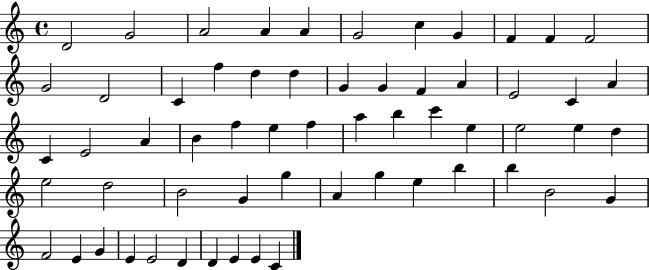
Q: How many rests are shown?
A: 0